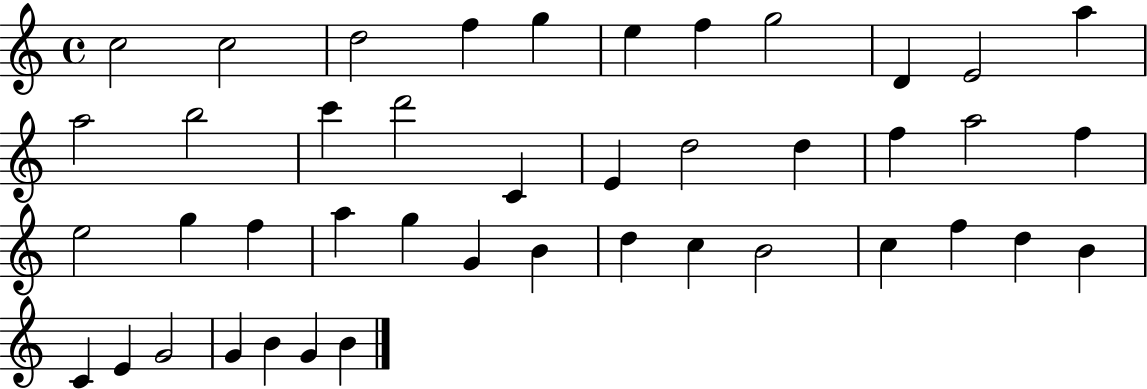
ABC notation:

X:1
T:
M:C
L:1/8
K:C
c4 c4 | d4 f2 g2 | e2 f2 g4 | D2 E4 a2 |
a4 b4 | c'2 d'4 C2 | E2 d4 d2 | f2 a4 f2 |
e4 g2 f2 | a2 g2 G2 B2 | d2 c2 B4 | c2 f2 d2 B2 |
C2 E2 G4 | G2 B2 G2 B2 |]